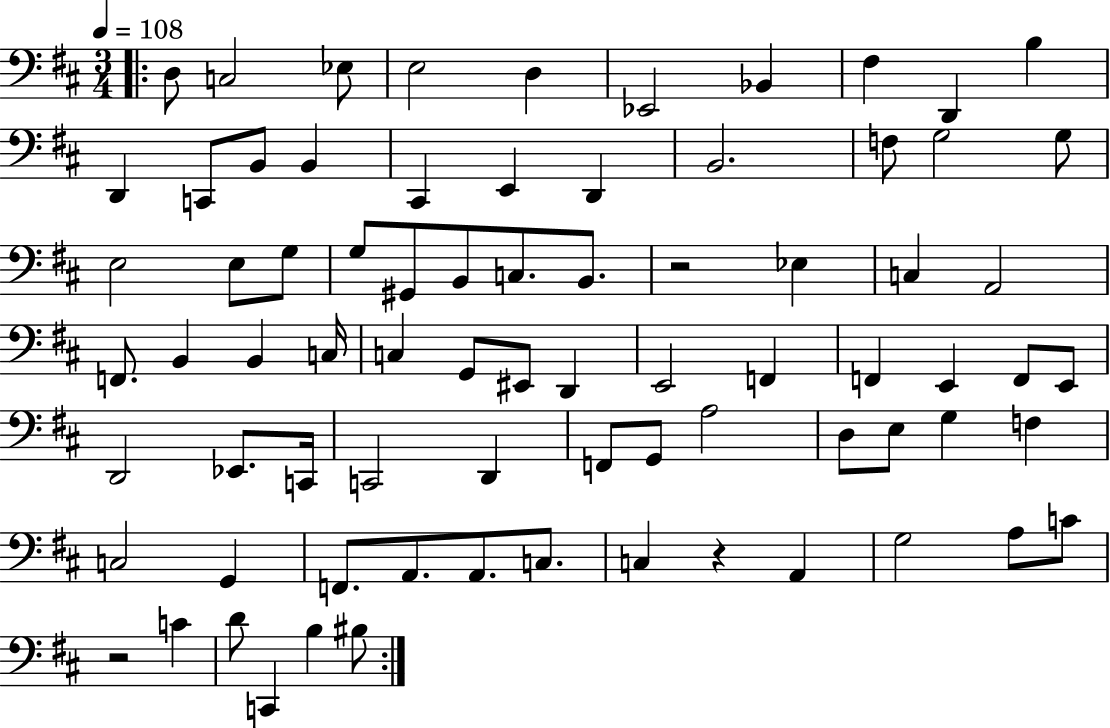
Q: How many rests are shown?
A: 3